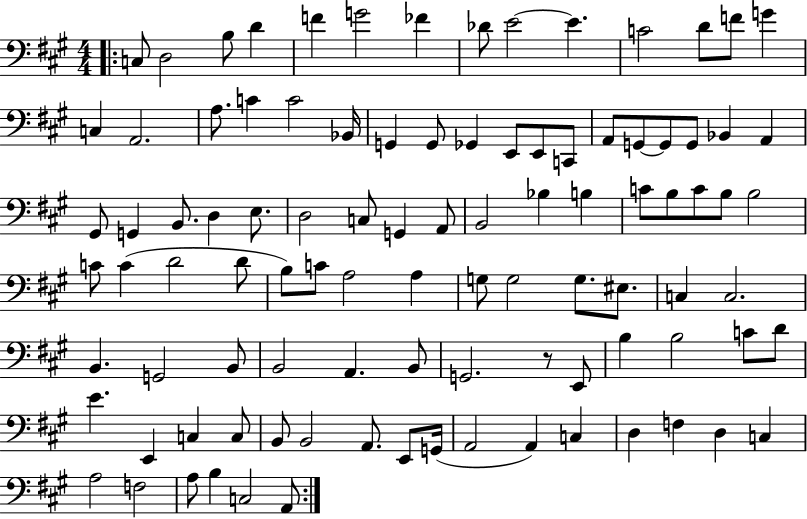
C3/e D3/h B3/e D4/q F4/q G4/h Fb4/q Db4/e E4/h E4/q. C4/h D4/e F4/e G4/q C3/q A2/h. A3/e. C4/q C4/h Bb2/s G2/q G2/e Gb2/q E2/e E2/e C2/e A2/e G2/e G2/e G2/e Bb2/q A2/q G#2/e G2/q B2/e. D3/q E3/e. D3/h C3/e G2/q A2/e B2/h Bb3/q B3/q C4/e B3/e C4/e B3/e B3/h C4/e C4/q D4/h D4/e B3/e C4/e A3/h A3/q G3/e G3/h G3/e. E#3/e. C3/q C3/h. B2/q. G2/h B2/e B2/h A2/q. B2/e G2/h. R/e E2/e B3/q B3/h C4/e D4/e E4/q. E2/q C3/q C3/e B2/e B2/h A2/e. E2/e G2/s A2/h A2/q C3/q D3/q F3/q D3/q C3/q A3/h F3/h A3/e B3/q C3/h A2/e